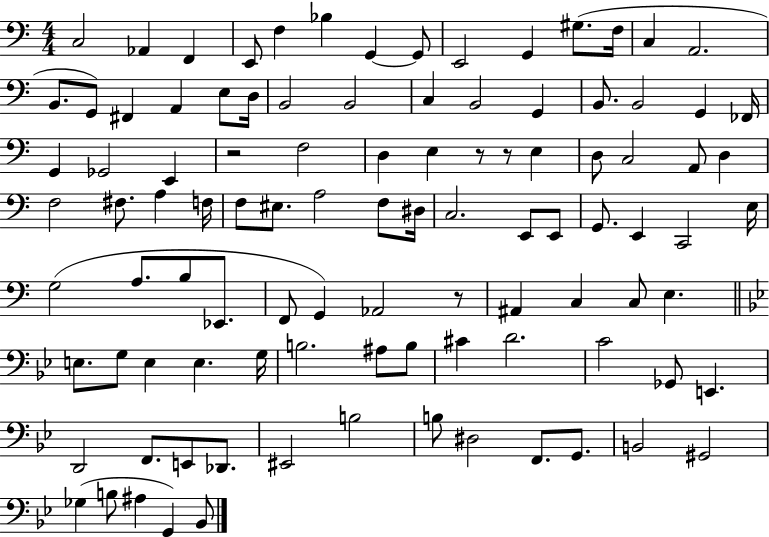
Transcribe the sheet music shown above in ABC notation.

X:1
T:
M:4/4
L:1/8
K:C clef=bass
C,4 _A,,2 F,,2 | E,, F,2 _B,2 G,,2- G,, | E,,4 G,,2 (^G,3/2 F,/2 | C,2 A,,6 |
B,,3/2 G,,) ^F,,2 A,,2 E, D,/2 | B,,4 B,,4 | C,2 B,,4 G,,2 | B,,3/2 B,,4 G,,2 _F,,/2 |
G,,2 _G,,4 E,,2 | z4 F,4 | D,2 E,2 z z E,2 | D, C,4 A,, D,2 |
F,4 ^F,3/2 A,2 =F,/2 | F, ^E,3/2 A,4 F, ^D,/2 | C,6 E,, E,, | G,,3/2 E,,2 C,,4 E,/2 |
(G,4 A,3/2 B, _E,,3/2 | F,, G,,2) _A,,4 z | ^A,,2 C,2 C, E,3 ||
K:Bb clef=bass
=E,3/2 G, =E,2 =E,3 G,/2 | =B,6 ^A, =B, | ^C2 D6 | C4 _G,, =E,,3 |
D,,4 F,,3/2 =E,, _D,,3/2 | ^E,,4 =B,4 | =B, ^D,4 F,,3/2 G,,3/2 | =B,,4 ^G,,4 |
(_G,2 =B, ^A,2 =G,,2) _B,, |]